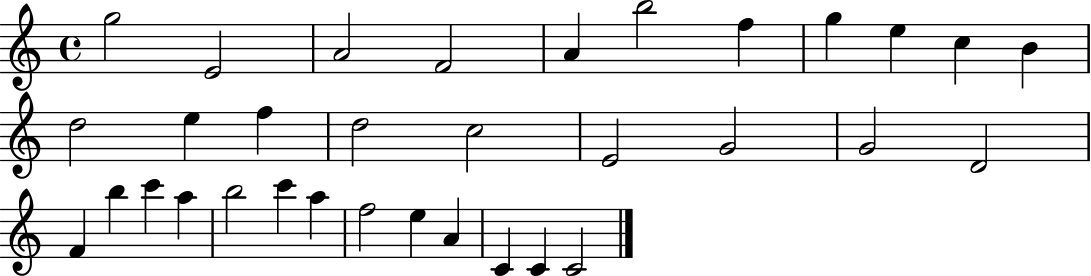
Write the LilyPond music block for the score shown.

{
  \clef treble
  \time 4/4
  \defaultTimeSignature
  \key c \major
  g''2 e'2 | a'2 f'2 | a'4 b''2 f''4 | g''4 e''4 c''4 b'4 | \break d''2 e''4 f''4 | d''2 c''2 | e'2 g'2 | g'2 d'2 | \break f'4 b''4 c'''4 a''4 | b''2 c'''4 a''4 | f''2 e''4 a'4 | c'4 c'4 c'2 | \break \bar "|."
}